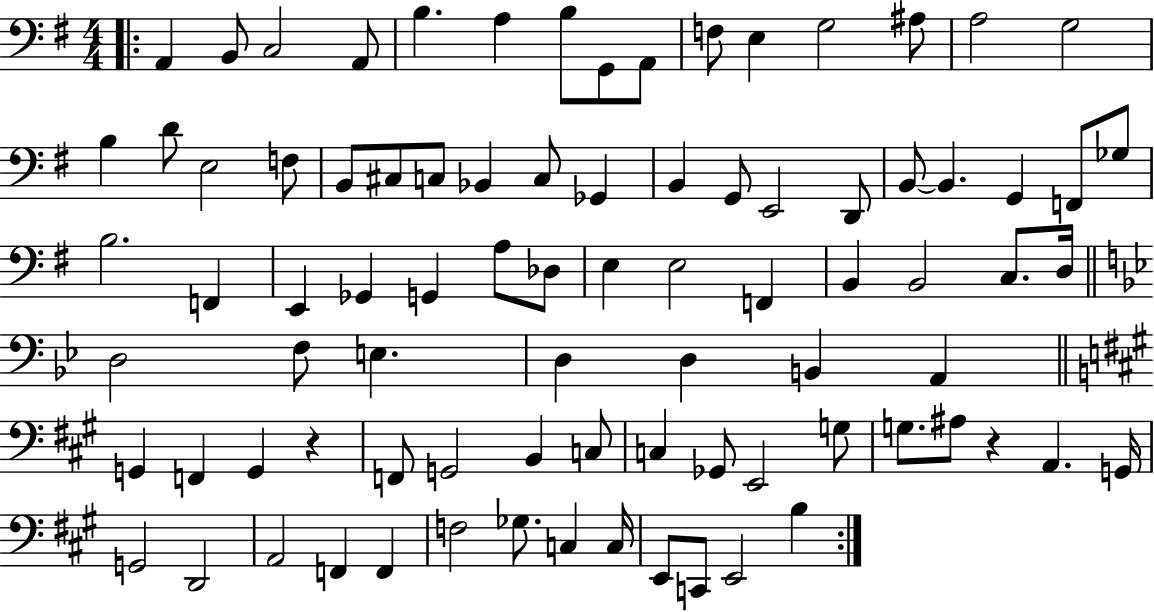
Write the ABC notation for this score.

X:1
T:
M:4/4
L:1/8
K:G clef=bass
|: A,,2 B,, C,4 A,, | B,3 A,2 B, G,, A,, | =F, E,2 G,4 ^A, | A,4 G,4 |
B,2 D E,4 =F, | B,, ^C, =C, _B,,2 =C, _G,,2 | B,,2 G,, E,,4 D,, | B,,- B,,3 G,,2 =F,, _G, |
B,6 =F,,2 | E,,2 _G,,2 =G,,2 A, _D, | E,2 E,4 =F,,2 | B,,2 B,,4 C,3/2 D,/2 ||
K:Bb clef=bass
D,4 F, =E,3 | D,2 D,2 =B,,2 A,,2 ||
K:A clef=bass
=G,,2 =F,,2 =G,,2 z2 | =F,, =G,,4 B,,2 =C, | =C,2 _G,, E,,4 =G, | =G,3/2 ^A, z2 =A,,3 =G,,/2 |
=G,,4 D,,4 | A,,4 =F,,2 =F,,2 | =F,4 _G,3/2 =C,2 =C,/2 | E,, =C,, E,,4 B,2 :|